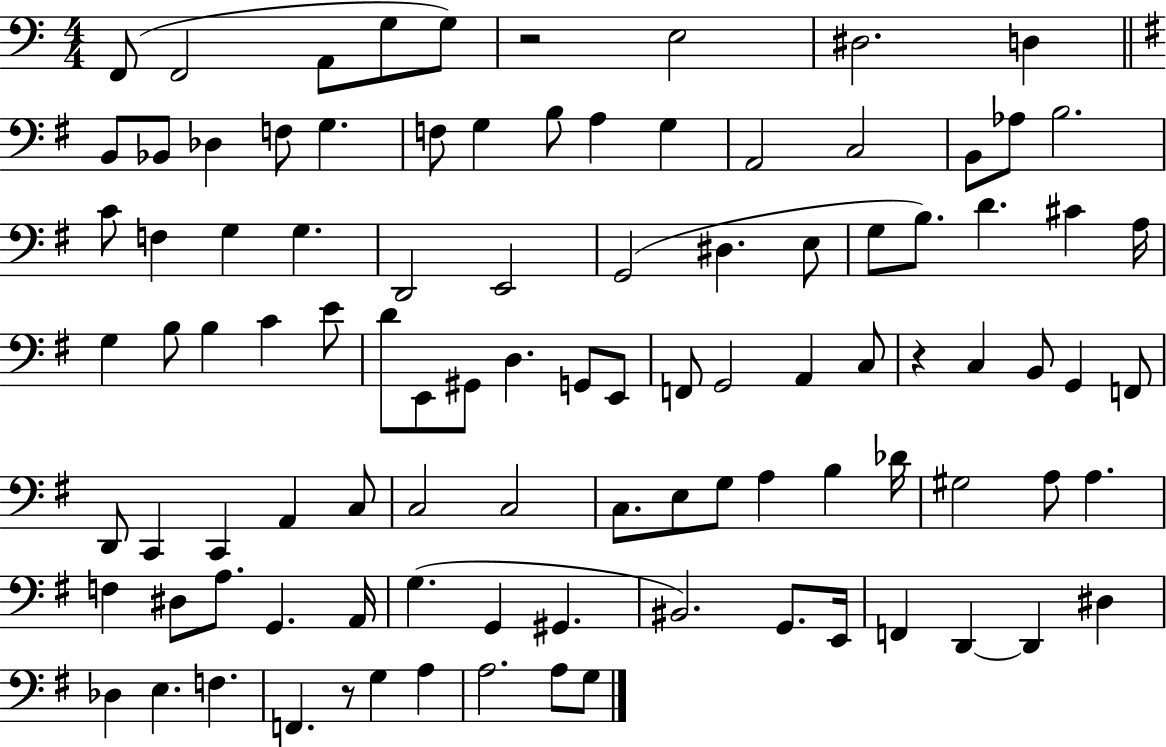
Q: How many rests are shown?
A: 3